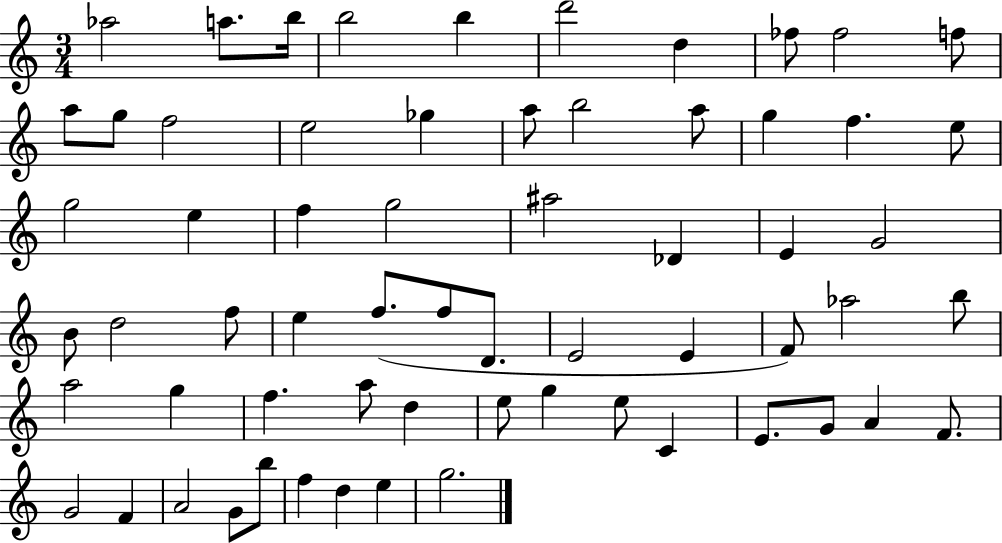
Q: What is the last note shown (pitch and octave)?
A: G5